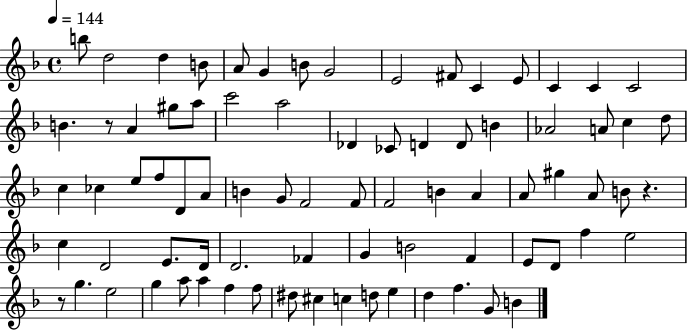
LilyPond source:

{
  \clef treble
  \time 4/4
  \defaultTimeSignature
  \key f \major
  \tempo 4 = 144
  b''8 d''2 d''4 b'8 | a'8 g'4 b'8 g'2 | e'2 fis'8 c'4 e'8 | c'4 c'4 c'2 | \break b'4. r8 a'4 gis''8 a''8 | c'''2 a''2 | des'4 ces'8 d'4 d'8 b'4 | aes'2 a'8 c''4 d''8 | \break c''4 ces''4 e''8 f''8 d'8 a'8 | b'4 g'8 f'2 f'8 | f'2 b'4 a'4 | a'8 gis''4 a'8 b'8 r4. | \break c''4 d'2 e'8. d'16 | d'2. fes'4 | g'4 b'2 f'4 | e'8 d'8 f''4 e''2 | \break r8 g''4. e''2 | g''4 a''8 a''4 f''4 f''8 | dis''8 cis''4 c''4 d''8 e''4 | d''4 f''4. g'8 b'4 | \break \bar "|."
}